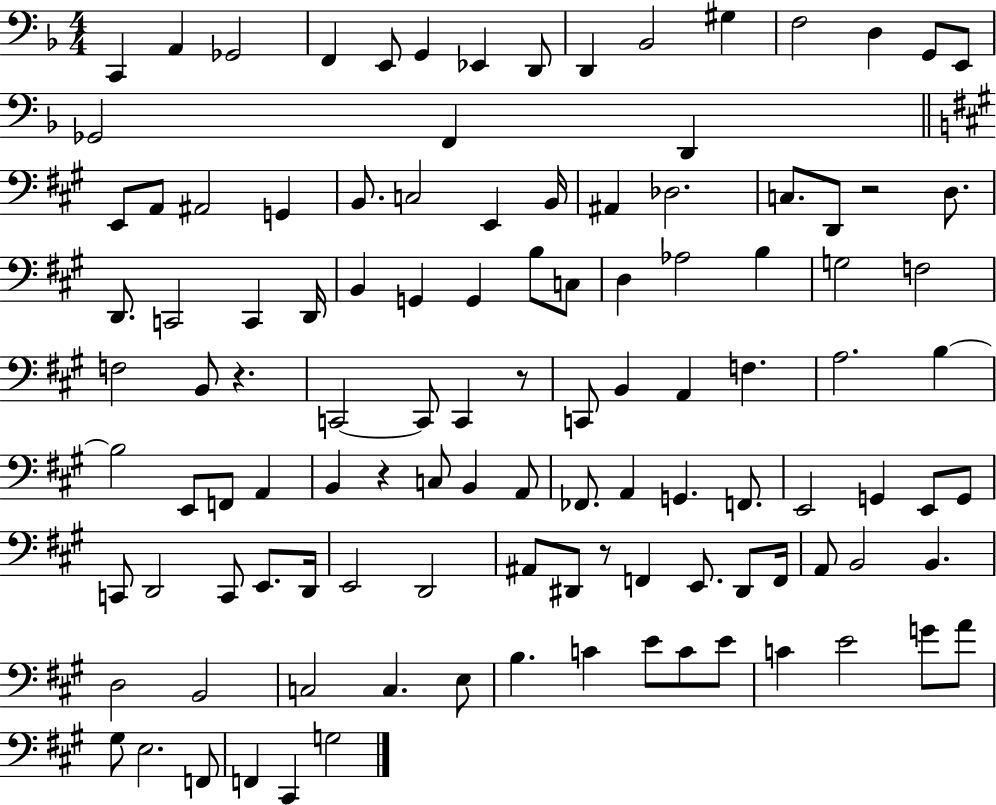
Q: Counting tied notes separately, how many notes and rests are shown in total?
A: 113